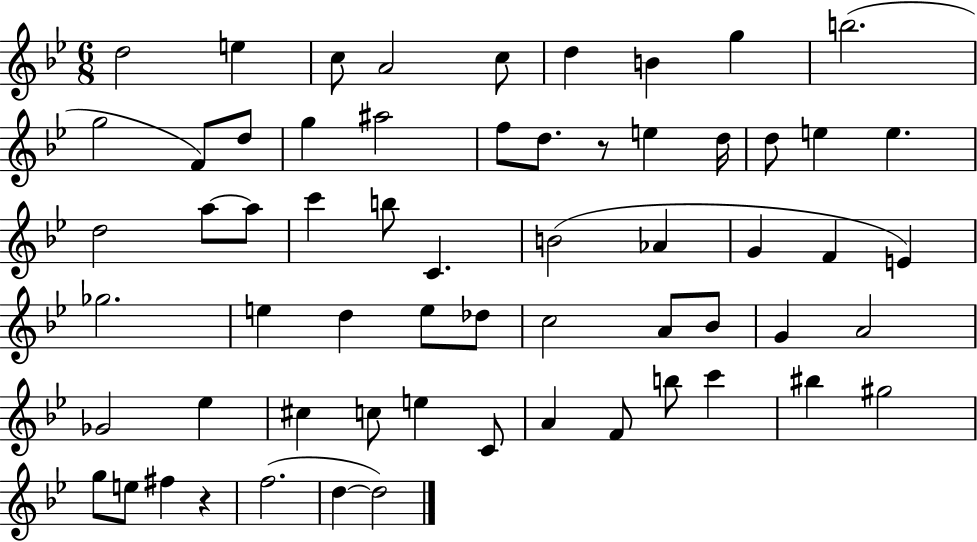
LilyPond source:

{
  \clef treble
  \numericTimeSignature
  \time 6/8
  \key bes \major
  d''2 e''4 | c''8 a'2 c''8 | d''4 b'4 g''4 | b''2.( | \break g''2 f'8) d''8 | g''4 ais''2 | f''8 d''8. r8 e''4 d''16 | d''8 e''4 e''4. | \break d''2 a''8~ a''8 | c'''4 b''8 c'4. | b'2( aes'4 | g'4 f'4 e'4) | \break ges''2. | e''4 d''4 e''8 des''8 | c''2 a'8 bes'8 | g'4 a'2 | \break ges'2 ees''4 | cis''4 c''8 e''4 c'8 | a'4 f'8 b''8 c'''4 | bis''4 gis''2 | \break g''8 e''8 fis''4 r4 | f''2.( | d''4~ d''2) | \bar "|."
}